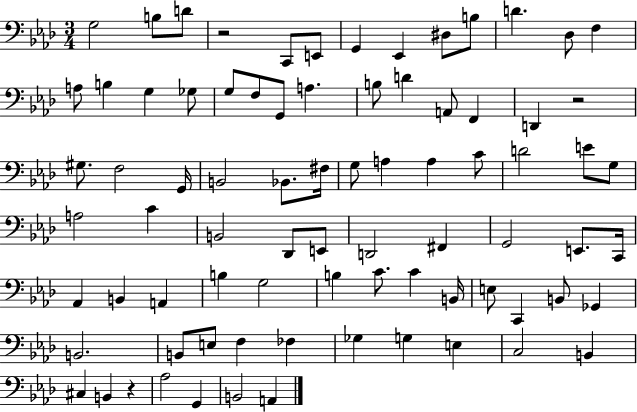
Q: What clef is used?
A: bass